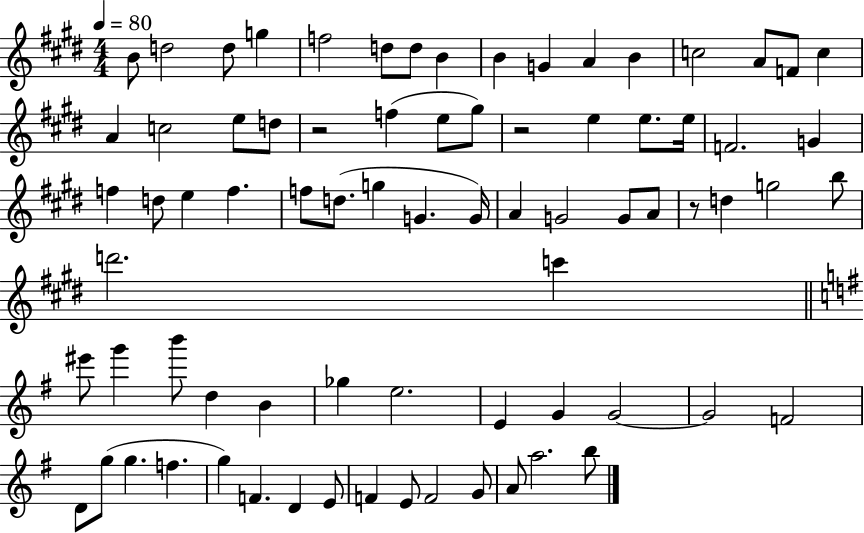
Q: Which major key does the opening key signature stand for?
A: E major